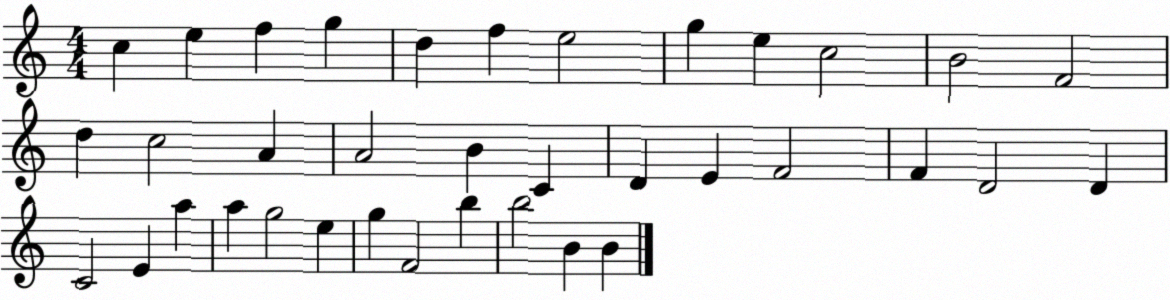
X:1
T:
M:4/4
L:1/8
K:C
c2 e2 f2 g2 | d2 f2 e4 | g2 e2 c4 | B4 F4 |
d2 c4 A2 | A4 B2 C2 | D2 E2 F4 | F2 D4 D2 |
C4 E2 a2 | a2 g4 e2 | g2 F4 b2 | b4 B2 B2 |]